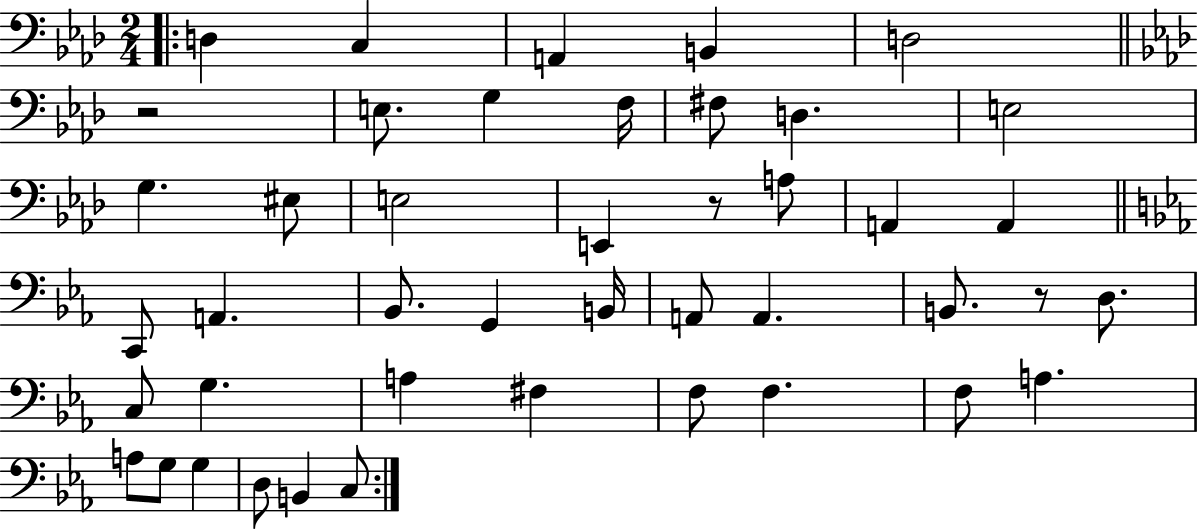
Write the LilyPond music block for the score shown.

{
  \clef bass
  \numericTimeSignature
  \time 2/4
  \key aes \major
  \repeat volta 2 { \bar ".|:" d4 c4 | a,4 b,4 | d2 | \bar "||" \break \key aes \major r2 | e8. g4 f16 | fis8 d4. | e2 | \break g4. eis8 | e2 | e,4 r8 a8 | a,4 a,4 | \break \bar "||" \break \key ees \major c,8 a,4. | bes,8. g,4 b,16 | a,8 a,4. | b,8. r8 d8. | \break c8 g4. | a4 fis4 | f8 f4. | f8 a4. | \break a8 g8 g4 | d8 b,4 c8 | }
}